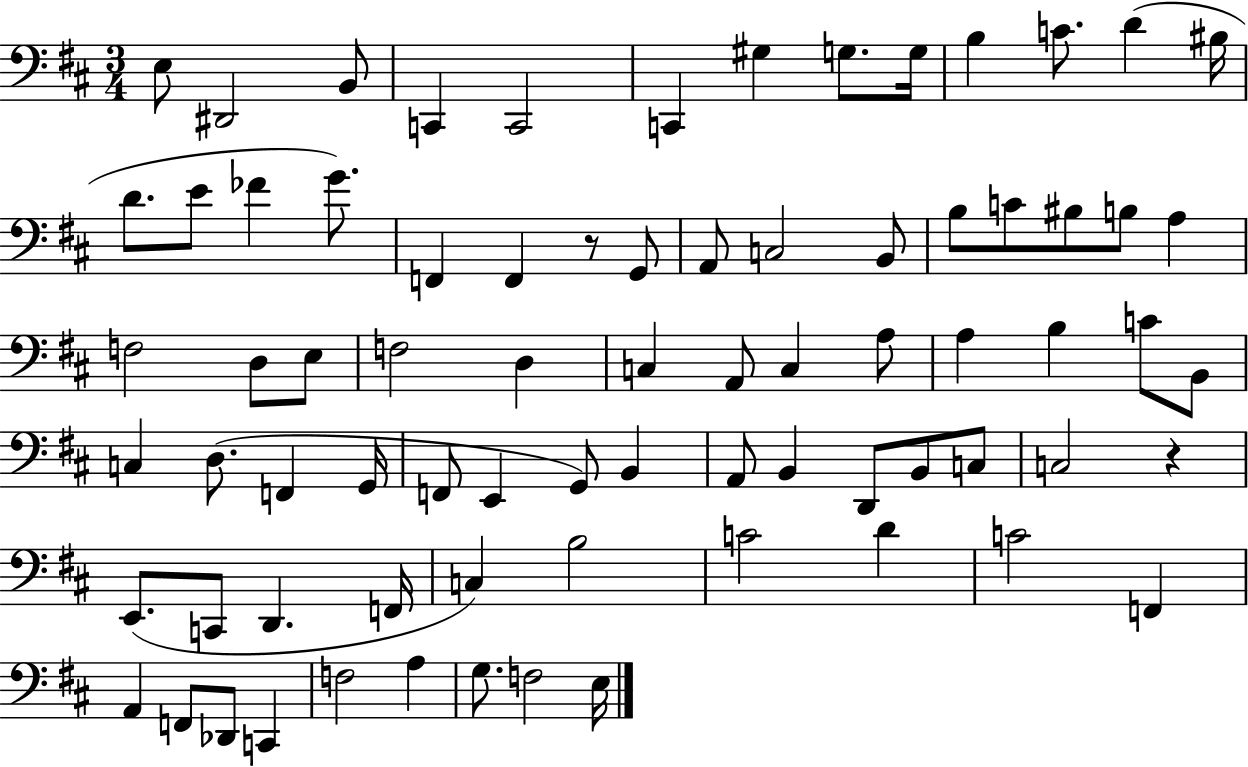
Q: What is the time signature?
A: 3/4